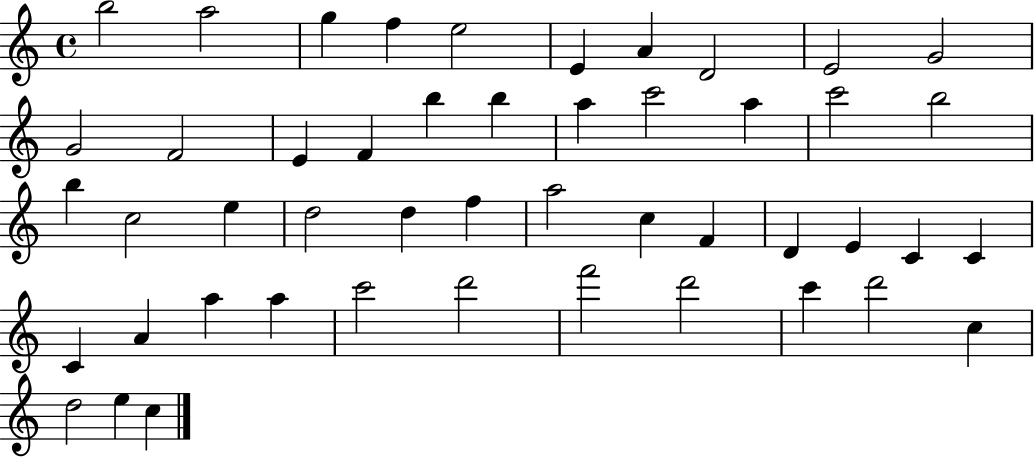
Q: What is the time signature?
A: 4/4